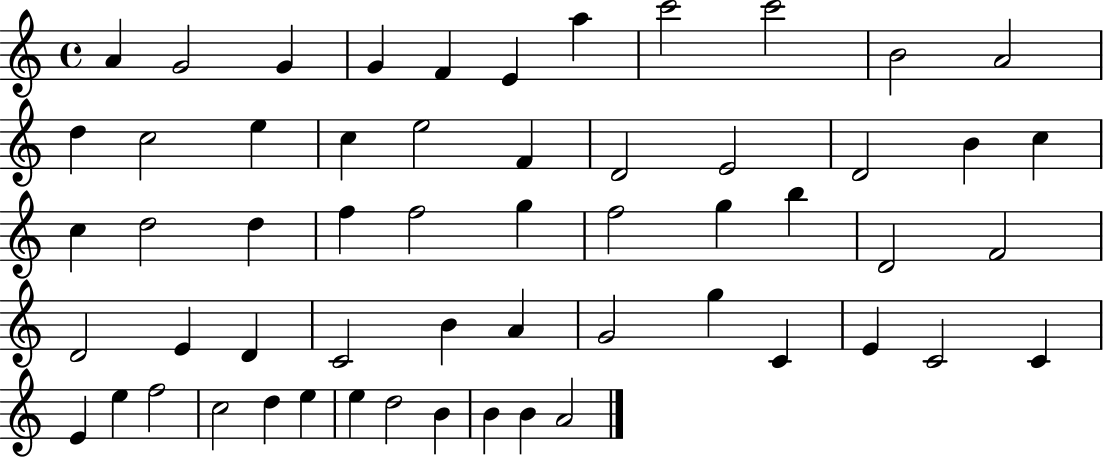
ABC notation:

X:1
T:
M:C
L:1/8
K:C
A2 G4 G2 | G2 F2 E2 a2 | c'4 c'4 | B4 A4 |
d2 c4 e2 | c2 e4 F2 | D4 E4 | D4 B2 c2 |
c2 d4 d2 | f2 f4 g2 | f4 g2 b2 | D4 F4 |
D4 E2 D2 | C4 B2 A2 | G4 g2 C2 | E2 C4 C2 |
E2 e2 f4 | c4 d2 e2 | e2 d4 B2 | B2 B2 A4 |]